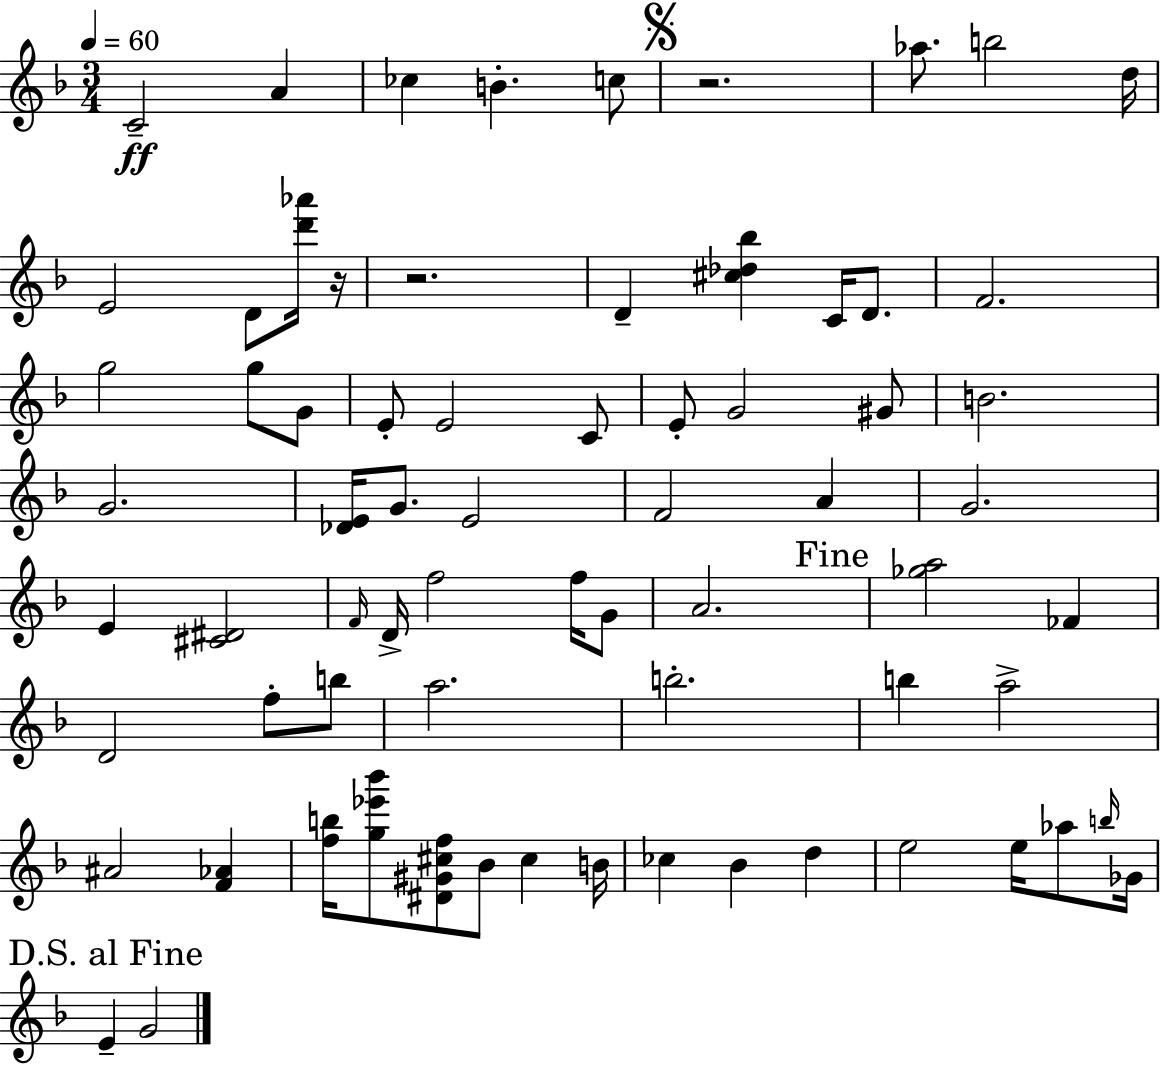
{
  \clef treble
  \numericTimeSignature
  \time 3/4
  \key d \minor
  \tempo 4 = 60
  c'2--\ff a'4 | ces''4 b'4.-. c''8 | \mark \markup { \musicglyph "scripts.segno" } r2. | aes''8. b''2 d''16 | \break e'2 d'8 <d''' aes'''>16 r16 | r2. | d'4-- <cis'' des'' bes''>4 c'16 d'8. | f'2. | \break g''2 g''8 g'8 | e'8-. e'2 c'8 | e'8-. g'2 gis'8 | b'2. | \break g'2. | <des' e'>16 g'8. e'2 | f'2 a'4 | g'2. | \break e'4 <cis' dis'>2 | \grace { f'16 } d'16-> f''2 f''16 g'8 | a'2. | \once \override Score.RehearsalMark.break-visibility = #begin-of-line-invisible \once \override Score.RehearsalMark.self-alignment-X = #RIGHT \mark "Fine" <ges'' a''>2 fes'4 | \break d'2 f''8-. b''8 | a''2. | b''2.-. | b''4 a''2-> | \break ais'2 <f' aes'>4 | <f'' b''>16 <g'' ees''' bes'''>8 <dis' gis' cis'' f''>8 bes'8 cis''4 b'16 | ces''4 bes'4 d''4 | e''2 e''16 aes''8 \grace { b''16 } ges'16 | \break e'4-- g'2 | \once \override Score.RehearsalMark.break-visibility = #begin-of-line-invisible \once \override Score.RehearsalMark.self-alignment-X = #RIGHT \mark "D.S. al Fine" \bar "|."
}